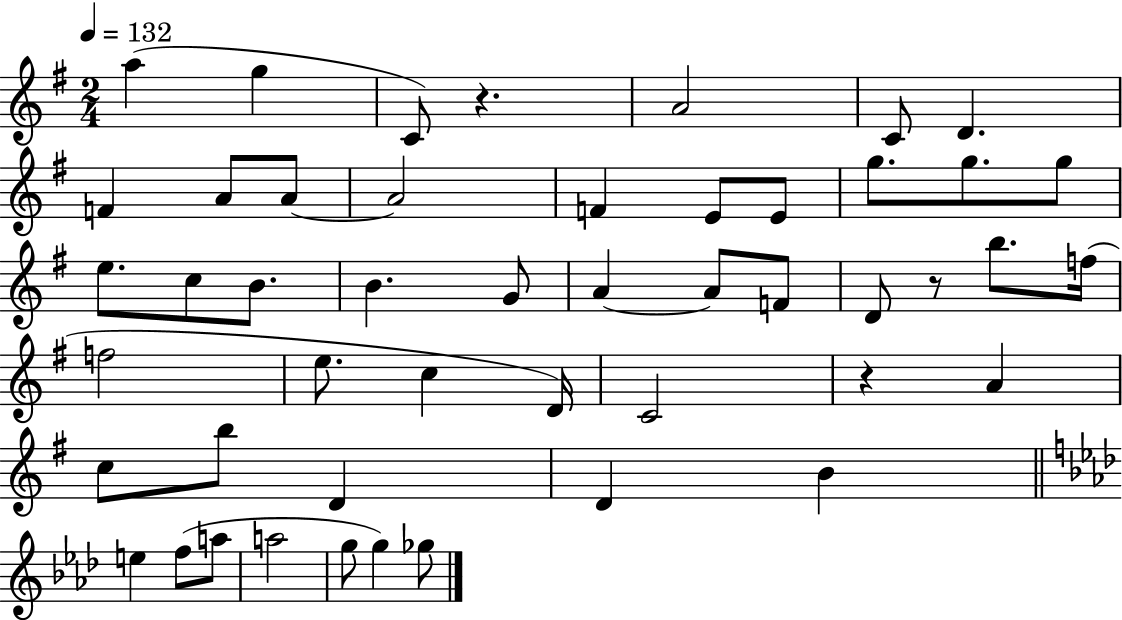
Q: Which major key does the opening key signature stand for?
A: G major